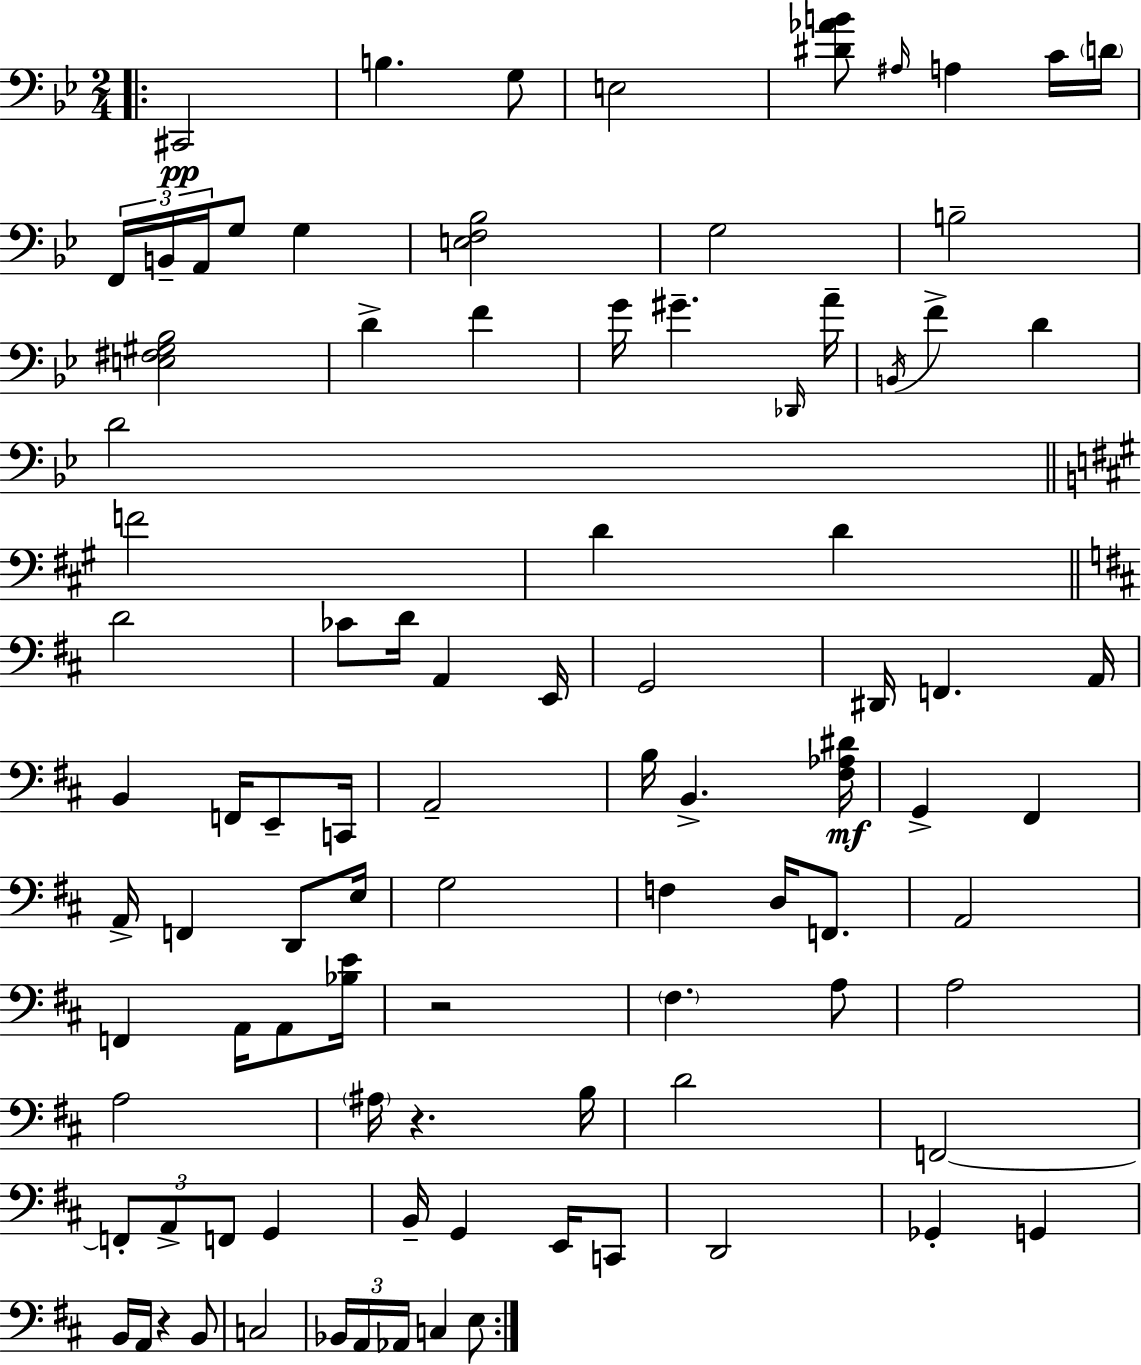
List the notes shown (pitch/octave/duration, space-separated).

C#2/h B3/q. G3/e E3/h [D#4,Ab4,B4]/e {A#3/s} A3/q C4/s D4/s 3(F2/s B2/s A2/s) G3/e G3/q [E3,F3,Bb3]/h G3/h B3/h [E3,F#3,G#3,Bb3]/h D4/q F4/q G4/s G#4/q. {Db2/s} A4/s {B2/s} F4/q D4/q D4/h F4/h D4/q D4/q D4/h Cb4/e D4/s A2/q E2/s G2/h D#2/s F2/q. A2/s B2/q F2/s E2/e C2/s A2/h B3/s B2/q. [F#3,Ab3,D#4]/s G2/q F#2/q A2/s F2/q D2/e E3/s G3/h F3/q D3/s F2/e. A2/h F2/q A2/s A2/e [Bb3,E4]/s R/h F#3/q. A3/e A3/h A3/h A#3/s R/q. B3/s D4/h F2/h 3(F2/e A2/e F2/e) G2/q B2/s G2/q E2/s C2/e D2/h Gb2/q G2/q B2/s A2/s R/q B2/e C3/h 3(Bb2/s A2/s Ab2/s) C3/q E3/e